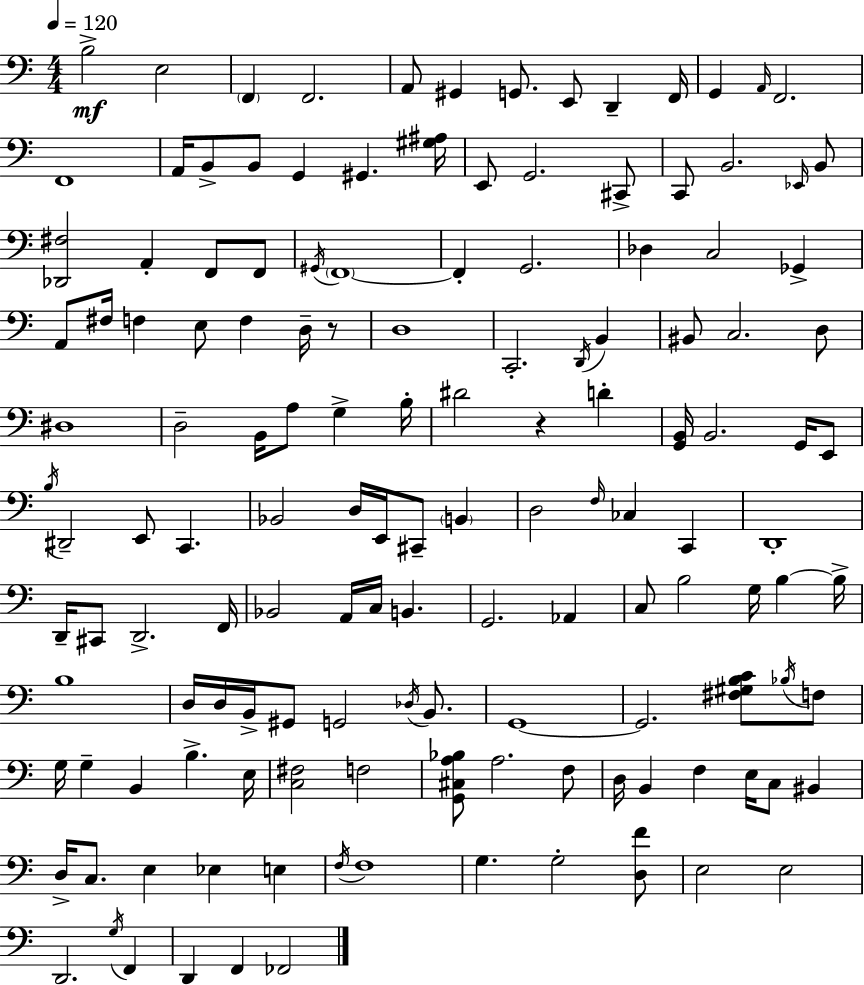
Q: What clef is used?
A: bass